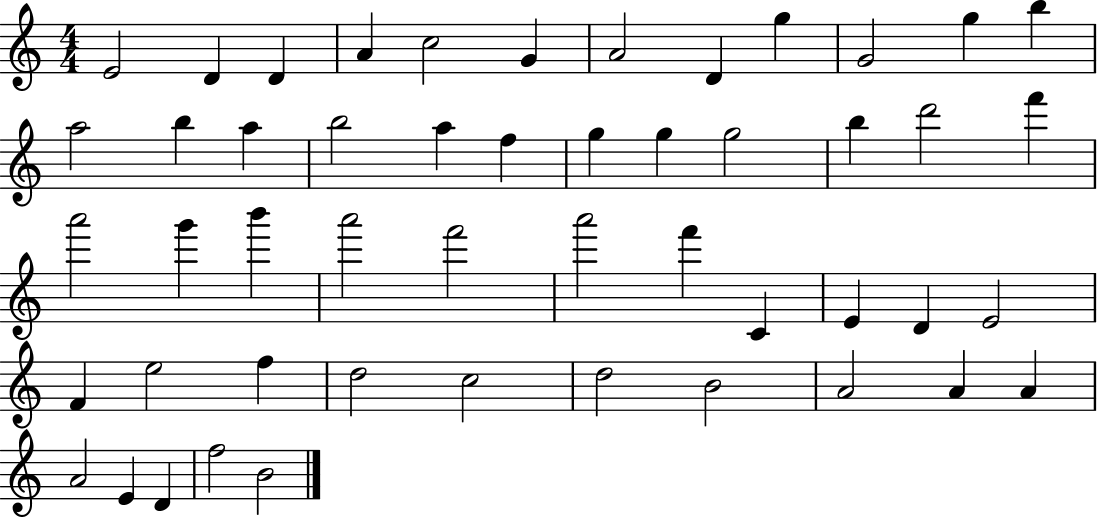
{
  \clef treble
  \numericTimeSignature
  \time 4/4
  \key c \major
  e'2 d'4 d'4 | a'4 c''2 g'4 | a'2 d'4 g''4 | g'2 g''4 b''4 | \break a''2 b''4 a''4 | b''2 a''4 f''4 | g''4 g''4 g''2 | b''4 d'''2 f'''4 | \break a'''2 g'''4 b'''4 | a'''2 f'''2 | a'''2 f'''4 c'4 | e'4 d'4 e'2 | \break f'4 e''2 f''4 | d''2 c''2 | d''2 b'2 | a'2 a'4 a'4 | \break a'2 e'4 d'4 | f''2 b'2 | \bar "|."
}